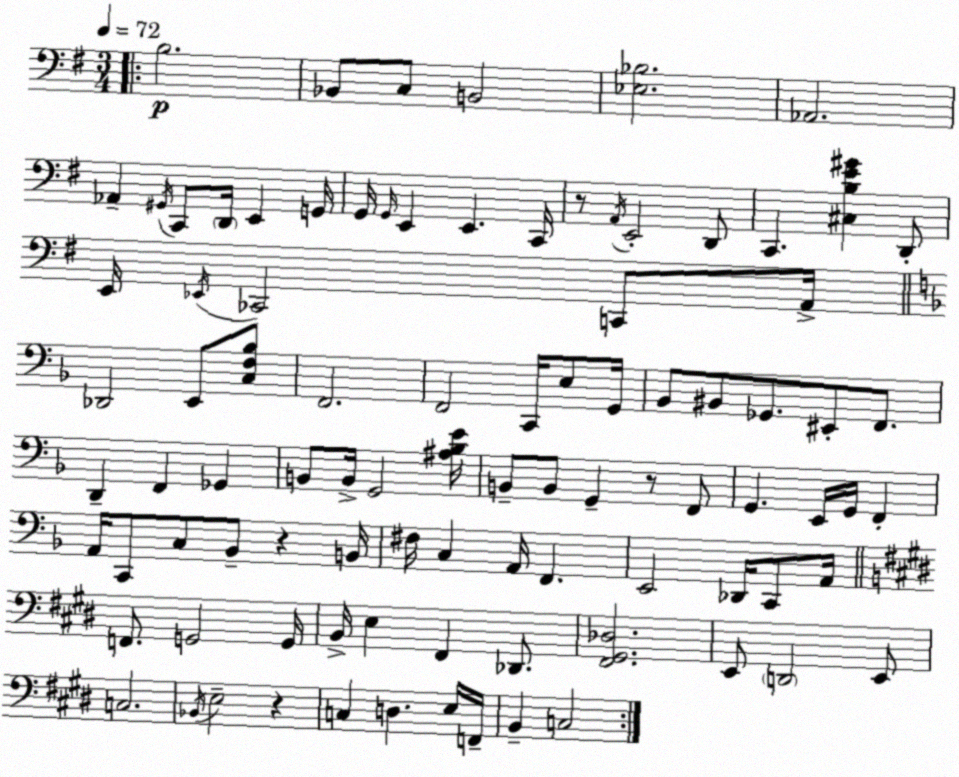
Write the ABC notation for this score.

X:1
T:
M:3/4
L:1/8
Q:1/4=72
K:G clef=bass
|: !p!B,6 | _B,, C, =B,,4 | [_E,_B,]6 | _A,,6 |
!tenuto!_A,,2 {/^G,,/2} C,, D,,/2 E,,2 =G,,/2 | G,,/2 {G,,/2} E,,2 E,,3 C,,/2 | z {/A,,/2} .E,,4 D,, | C,,3 [^C,B,E^G]2 .D,, |
E,,/2 {/_E,,/2} _C,,4 =C,, !accent!A,,/2 ||
K:F clef=bass
_D,,4 E,, [C,F,B,] | F,,6 | F,,4 C,,/2 E, G,,/2 | B,, ^B,, _G,,3/2 .^E,, F,,3/2 |
!tenuto!D,,2 F,,2 _G,,2 | =B,, !accent!=B,,/2 G,,4 [^A,_B,E]/2 | !tenuto!=B,, =B,, !tenuto!G,,2 z F,, | G,,3 E,,/2 G,,/2 .F,,2 |
A,,/2 C,, C, !tenuto!B,, z2 =B,,/2 | ^F,/2 C,2 A,,/2 =F,,3 | E,,4 _D,,/2 C,, A,,/2 ||
K:E clef=bass
=F,,3/2 =G,,4 =G,,/2 | !accent!B,,/2 E,2 F,,2 _D,,3/2 | [F,,G,,_D,]6 | E,, =D,,4 E,, |
=C,6 | {/_B,,/2} !tenuto!E,4 z2 | =C,2 =D,3 E,/2 !tenuto!=F,,/2 | !tenuto!B,,2 =C,4 :|